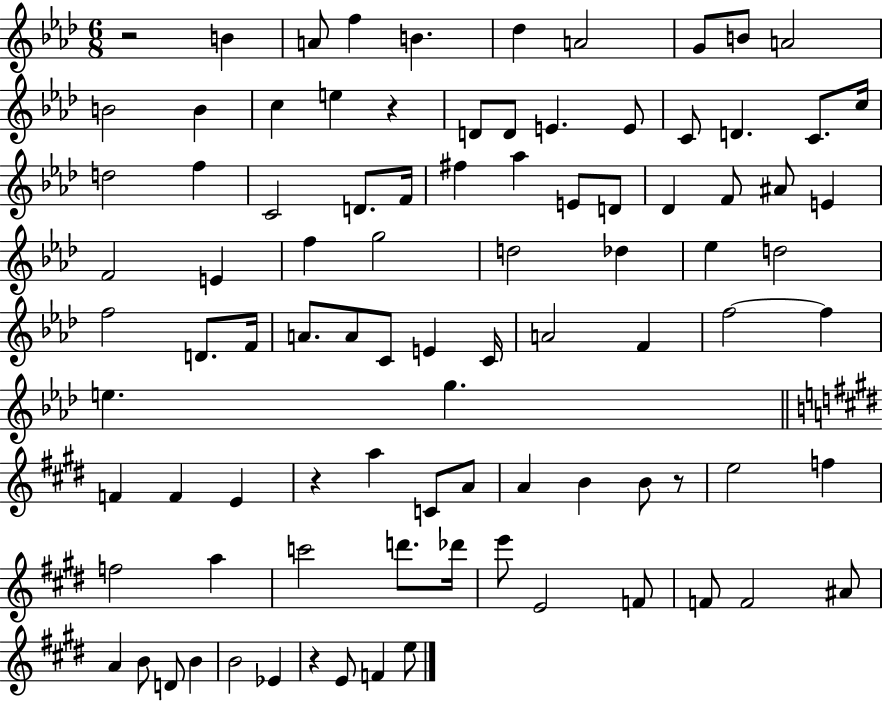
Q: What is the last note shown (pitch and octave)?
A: E5